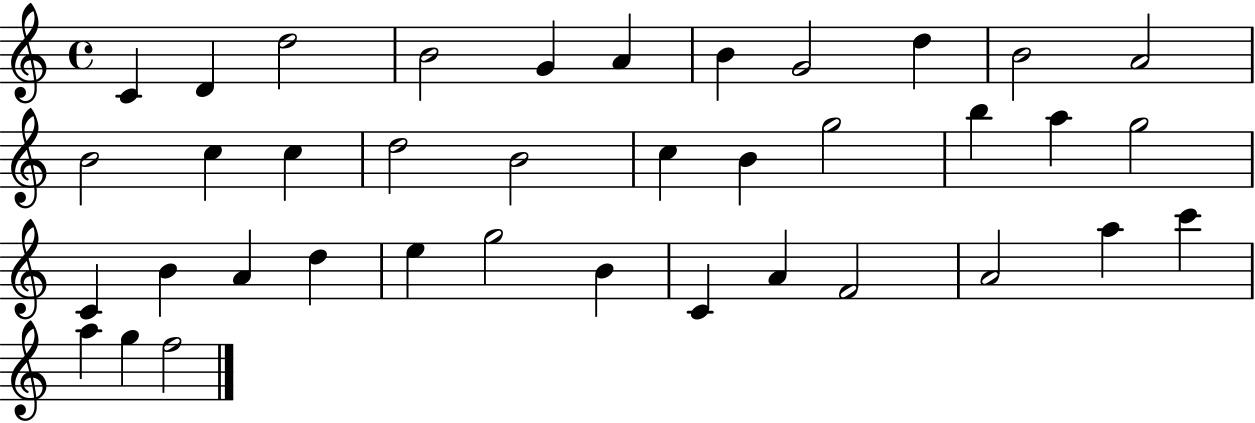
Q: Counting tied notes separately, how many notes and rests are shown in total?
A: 38